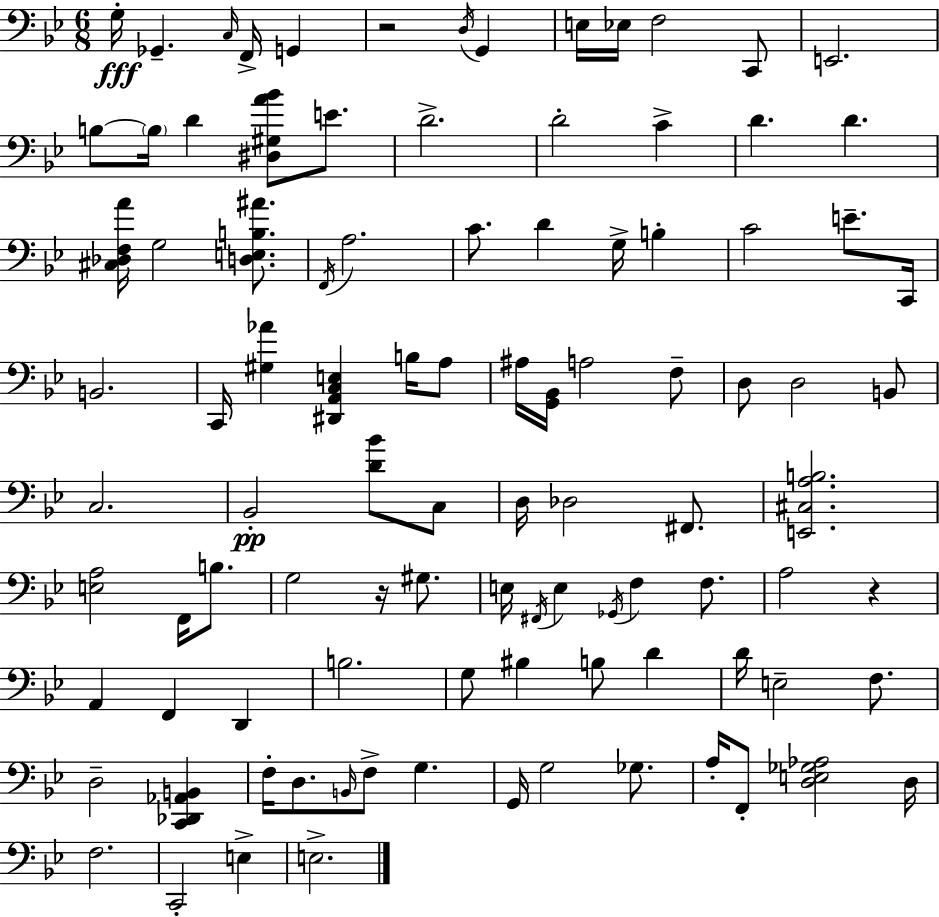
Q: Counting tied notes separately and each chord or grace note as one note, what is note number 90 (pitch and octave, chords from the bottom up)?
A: F2